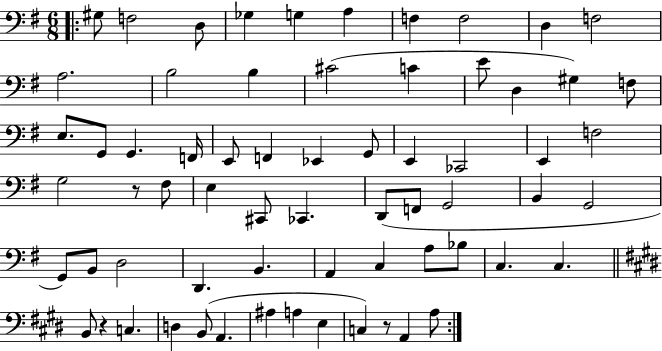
X:1
T:
M:6/8
L:1/8
K:G clef=bass
|: ^G, =F,4 D, | _G,2 =G,2 A,2 | =F,2 =F,4 | D,2 =F,4 |
A,6 | B,4 B,2 | (^C4 =C2 | E D,2 ^G,2) =F, |
E,3/2 G,, G,,3 =F,,/2 | E,, =F,,2 _E,,2 G,, | E,,2 _C,,4 | E,,2 =F,4 |
G,4 z F, | E,2 ^C,, _C,,3 | (D,, =F,, G,,4 | B,,2 G,,4 |
G,,) B,, D,4 | D,,3 B,,3 | A,,2 C,2 A, _B, | C,3 C,3 ||
K:E clef=bass
B,, z2 =C,3 | =D,2 (B,, A,,3 | ^A,2 =A,2 E,2 | =C,2) z A,,2 A, :|